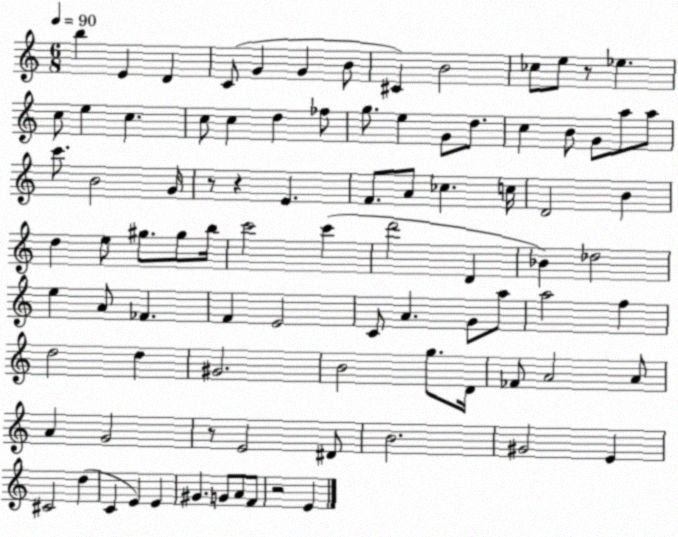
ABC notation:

X:1
T:
M:6/8
L:1/8
Q:1/4=90
K:C
b2 E2 D2 | (C G2 G2 B | ^C2) B4 | _c e z _e3 |
c e2 c3 | c c2 d2 _f | g3/2 e2 G d3/2 | c2 B G a a |
c'3/2 B4 G/2 | z z2 E3 | F3/2 A _c3 =c/2 | D4 B2 |
d2 e ^g3/2 ^g b/2 | c'4 (c'2 | d'4 D2 | _B2) _d4 |
e2 A _F3 | F2 E4 | C A3 G a | a4 f2 |
d4 d2 | ^G6 | B4 g3/2 D/2 | _F A4 A |
A2 G4 | z E4 ^D | B6 | ^G4 E2 |
^C4 (d2 | C2 E2) E2 | ^G3 =G A F | z4 E2 |]